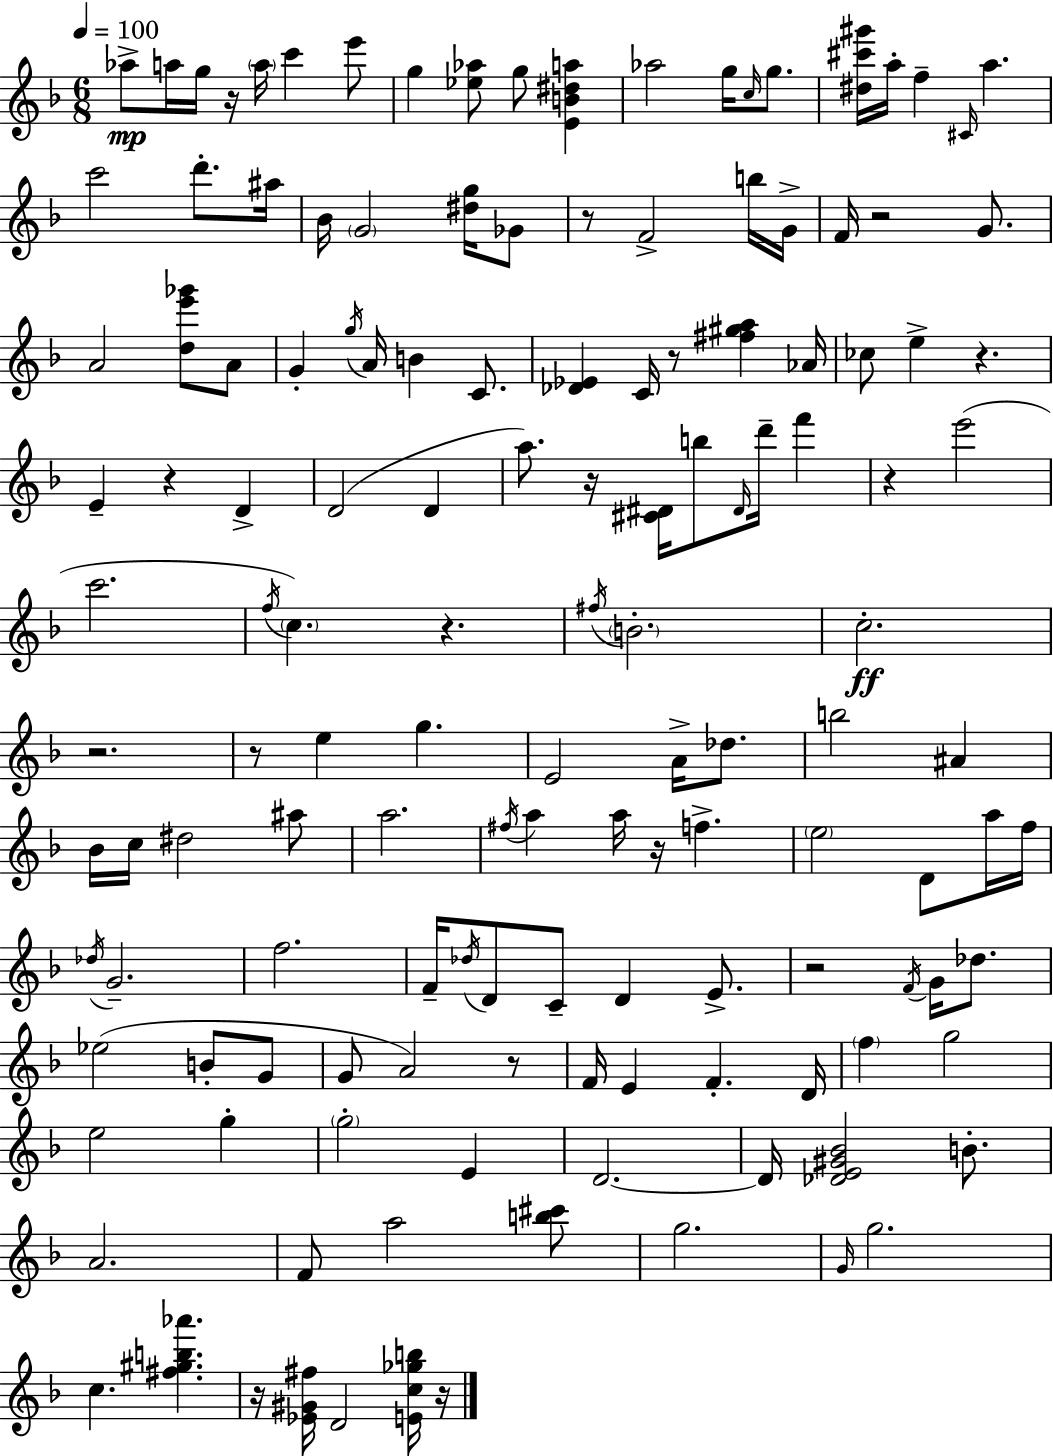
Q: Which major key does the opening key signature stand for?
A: F major